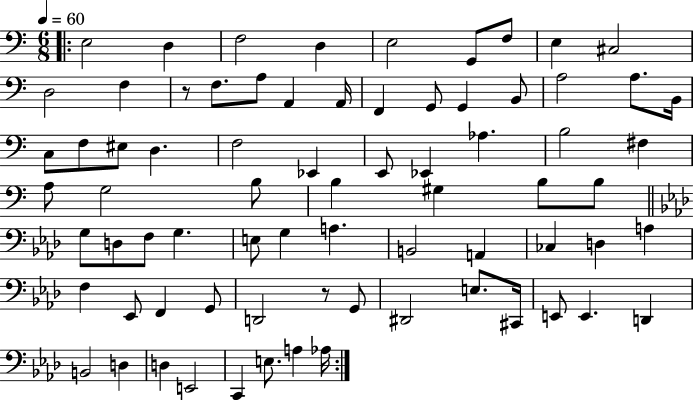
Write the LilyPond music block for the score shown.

{
  \clef bass
  \numericTimeSignature
  \time 6/8
  \key c \major
  \tempo 4 = 60
  \repeat volta 2 { \bar ".|:" e2 d4 | f2 d4 | e2 g,8 f8 | e4 cis2 | \break d2 f4 | r8 f8. a8 a,4 a,16 | f,4 g,8 g,4 b,8 | a2 a8. b,16 | \break c8 f8 eis8 d4. | f2 ees,4 | e,8 ees,4 aes4. | b2 fis4 | \break a8 g2 b8 | b4 gis4 b8 b8 | \bar "||" \break \key aes \major g8 d8 f8 g4. | e8 g4 a4. | b,2 a,4 | ces4 d4 a4 | \break f4 ees,8 f,4 g,8 | d,2 r8 g,8 | dis,2 e8. cis,16 | e,8 e,4. d,4 | \break b,2 d4 | d4 e,2 | c,4 e8. a4 aes16 | }
}